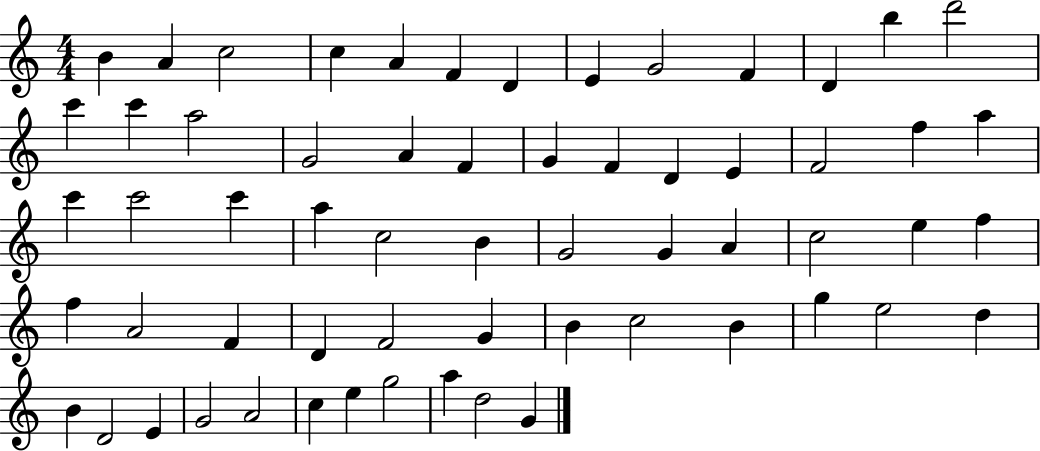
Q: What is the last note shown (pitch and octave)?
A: G4